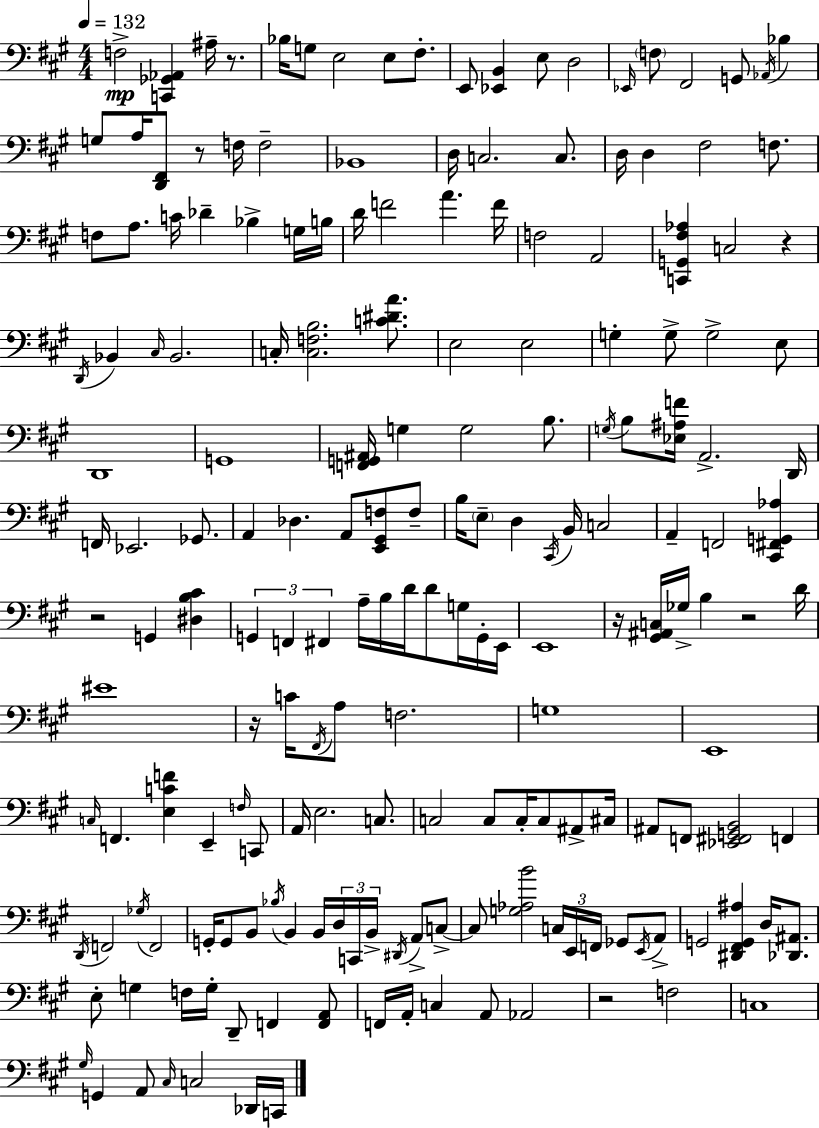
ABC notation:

X:1
T:
M:4/4
L:1/8
Q:1/4=132
K:A clef=bass
!mp!!accent!=F,4 [=C,,_G,,_A,,]2 !tenuto!^A,/2 z3/2 | _B,/2 =G, E,4 E, .F,3/2 | E,, [_E,,B,,]2 =E, D,4 | {_E,,/2} =F, ^F,,4 =G,, {/_A,,/2} _B,2 |
=G, A,/2 [D,,F,,] z =F,/2 !tenuto!=F,4 | _B,,8 | D,/2 =C,6 =C,3/2 | D,/2 D,2 F,4 =F,3/2 |
=F, A,3/2 =C/2 !tenuto!_D2 !accent!_B,2 =G,/2 =B,/2 | D/2 =F4 A3 =F/2 | =F,4 A,,4 | [=C,,=G,,F,_A,]2 =C,4 z2 |
{/D,,/2} _B,,2 {C,/2} _B,,6 | .=C,/2 [=C,=F,B,]6 [=C^DA]3/2 | E,4 E,4 | .=G,2 !accent!=G, !accent!=G,4 E, |
D,,8 | =G,,8 | [=F,,=G,,^A,,]/2 =G,2 =G,4 B,3/2 | {/=G,/2} B, [_E,^A,=F]/2 !accent!=A,,6 D,,/2 |
=F,,/2 _E,,6 _G,,3/2 | A,,2 _D,3 A,, [E,,G,,=F,] !tenuto!=F, | B,/2 !tenuto!E, D,2 {/C,,/2} B,,/2 =C,4 | !tenuto!A,,2 =F,,4 [C,,^F,,=G,,_A,]2 |
z4 =G,,2 [^D,B,C]2 | (3=G,,2 =F,,2 ^F,,2 !tenuto!A,/2 B,/2 D/2 D =G,/2 .=G,,/2 E,,/2 | E,,8 | z/2 [G,,^A,,=C,]/2 !accent!_G,/2 B,2 z4 D/2 |
^E8 | z/2 =C/2 {/F,,/2} A, =F,6 | =G,8 | E,,8 |
{=C,/2} =F,,3 [E,=C=F]2 !tenuto!E,,2 {=F,/2} =C,, | A,,/2 E,6 =C,3/2 | =C,4 =C, .=C,/2 =C, !accent!^A,, ^C,/2 | ^A,, =F,, [_E,,^F,,=G,,B,,]4 =F,,2 |
{/D,,/2} =F,,4 {/_G,/2} =F,,4 | .=G,,/2 =G,, B,, {/_B,/2} =B,,2 =B,,/2 (3D,/2 =C,,/2 !accent!=B,,/2 {/^D,,/2} !accent!A,, !accent!=C,- | =C, [=G,_A,B]4 (3=C,/2 E,,/2 =F,,/2 _G,, {/E,,/2} !accent!=A,, | =G,,4 [^D,,F,,=G,,^A,]2 =D,/2 [_D,,^A,,]3/2 |
.E, =G,2 =F,/2 .=G,/2 !tenuto!D,, =F,,2 [=F,,A,,] | =F,,/2 .A,,/2 =C,2 A,, _A,,4 | z4 =F,4 | =C,8 |
{G,/2} =G,,2 A,, {C,/2} =C,4 _D,,/2 =C,,/2 |]